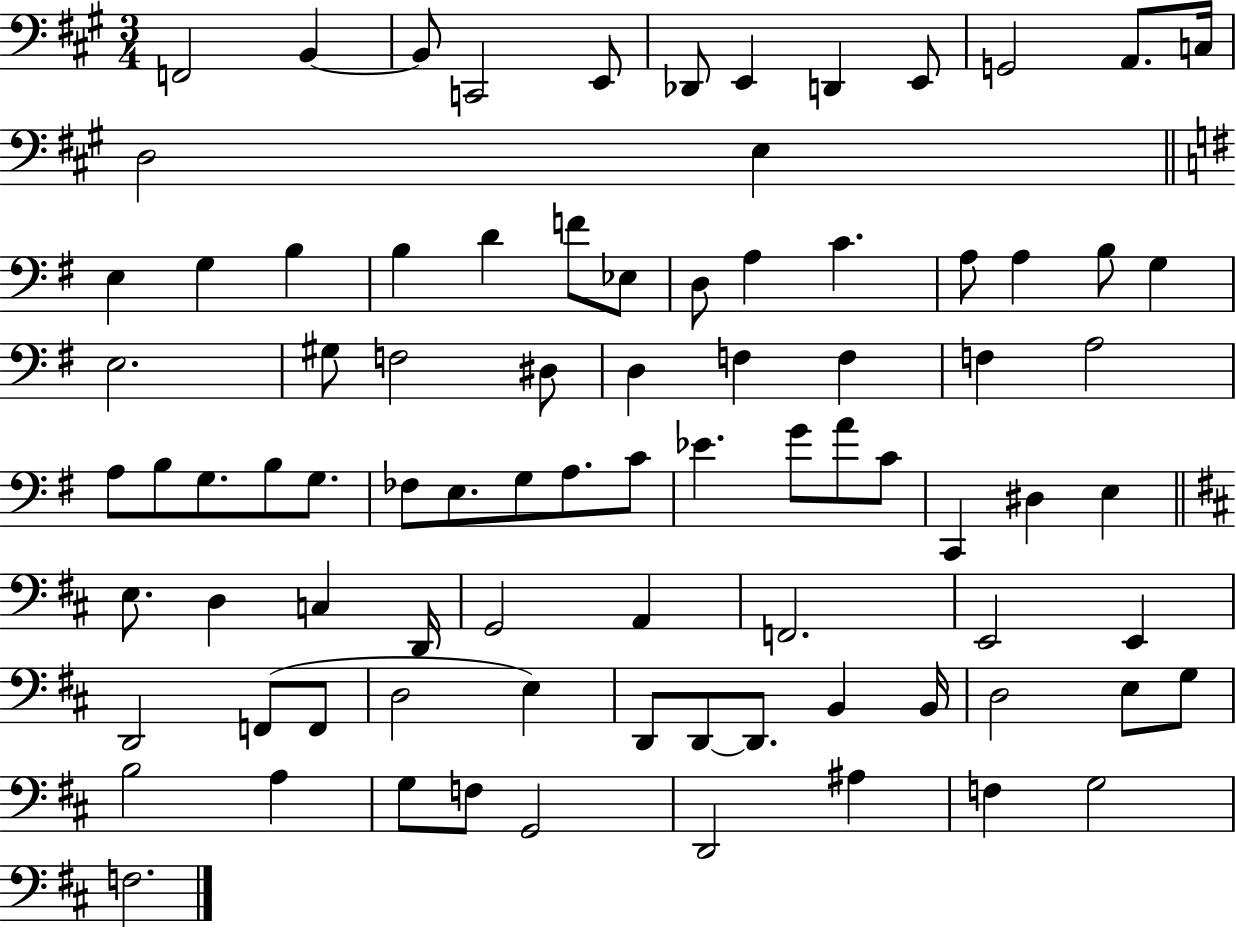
{
  \clef bass
  \numericTimeSignature
  \time 3/4
  \key a \major
  f,2 b,4~ | b,8 c,2 e,8 | des,8 e,4 d,4 e,8 | g,2 a,8. c16 | \break d2 e4 | \bar "||" \break \key g \major e4 g4 b4 | b4 d'4 f'8 ees8 | d8 a4 c'4. | a8 a4 b8 g4 | \break e2. | gis8 f2 dis8 | d4 f4 f4 | f4 a2 | \break a8 b8 g8. b8 g8. | fes8 e8. g8 a8. c'8 | ees'4. g'8 a'8 c'8 | c,4 dis4 e4 | \break \bar "||" \break \key d \major e8. d4 c4 d,16 | g,2 a,4 | f,2. | e,2 e,4 | \break d,2 f,8( f,8 | d2 e4) | d,8 d,8~ d,8. b,4 b,16 | d2 e8 g8 | \break b2 a4 | g8 f8 g,2 | d,2 ais4 | f4 g2 | \break f2. | \bar "|."
}